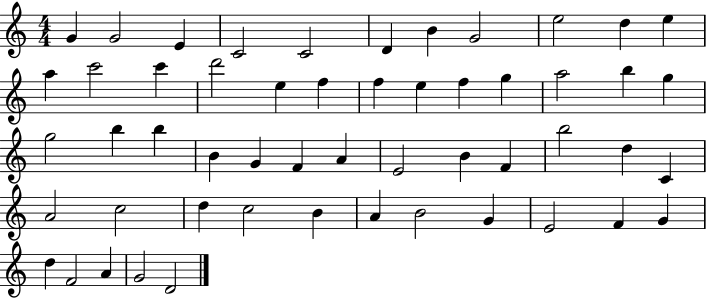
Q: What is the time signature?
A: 4/4